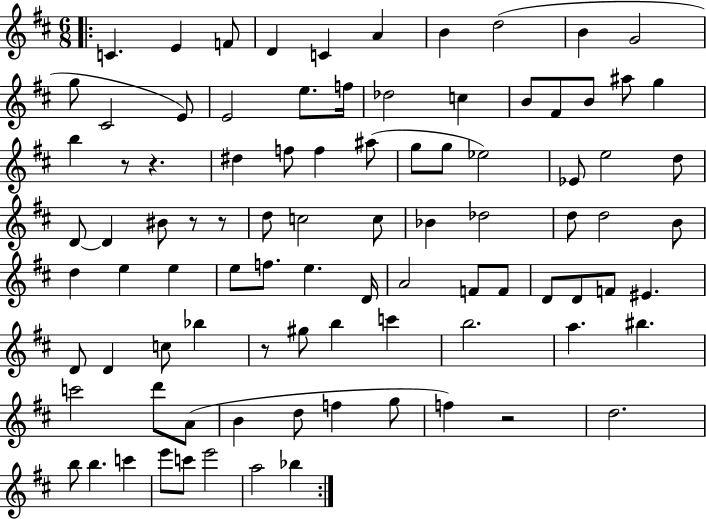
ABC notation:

X:1
T:
M:6/8
L:1/8
K:D
|: =C3 E2 =F | D2 =C2 A2 | B2 (d4 | B2 G4 |
g C4 E) | E4 e3/2 =f/2 | _d4 =c2 | B F B ^a g2 |
b2 z z3 | ^d2 =f =f2 (^a | g g _e4) | _E =e4 d |
D- D2 ^B z z | d =c4 =c | _B2 _d4 | d d4 B |
d2 e2 e2 | e =f3/2 e3 D/2 | A4 =F =F | D D =F ^E3 |
D D2 =c _b2 | z ^g b2 =c'2 | b6 | a3 ^b3 |
=c'4 d' (A | B2 d =f2 g | =f2) z4 | d6 |
b b3 =c'2 | e' =c' e'4 | a4 _b2 :|